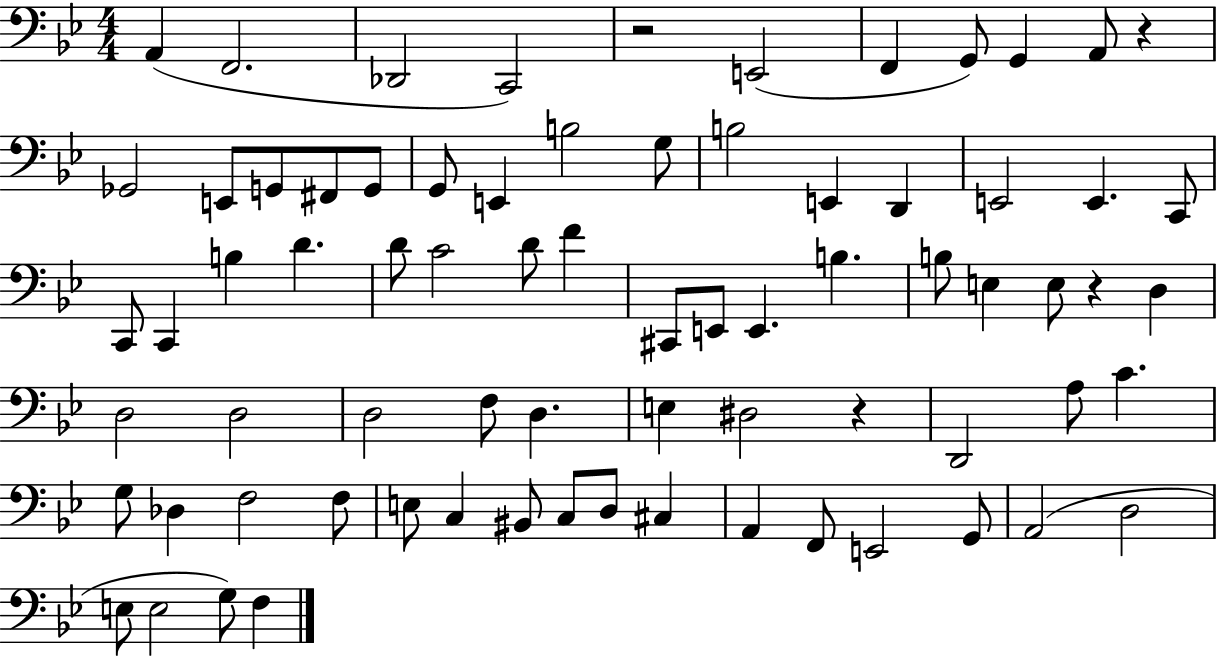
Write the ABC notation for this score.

X:1
T:
M:4/4
L:1/8
K:Bb clef=bass
(A,,2 F,,6 | _D,,4 C,,4) | z4 (=E,,4 | F,,2 G,,) G,,2 A,, z2 |
_G,,4 =E,, =G,, ^F,, =G,, | G,, =E,,2 =B,4 G, | =B,4 =E,,2 D,,2 | =E,,4 =E,,3 C,, |
C,, C,,2 =B,2 D3 | D C4 D F2 | ^C,, =E,, =E,,3 =B,3 | =B, =E,2 =E, z2 D,2 |
D,4 D,4 | D,4 F, D,3 | =E,2 ^D,4 z2 | D,,4 A, C3 |
G, _D,2 F,4 F, | =E, C,2 ^B,, C, D, ^C,2 | A,,2 F,, =E,,4 G,, | (A,,4 D,4 |
=E, =E,4 G,) F,2 |]